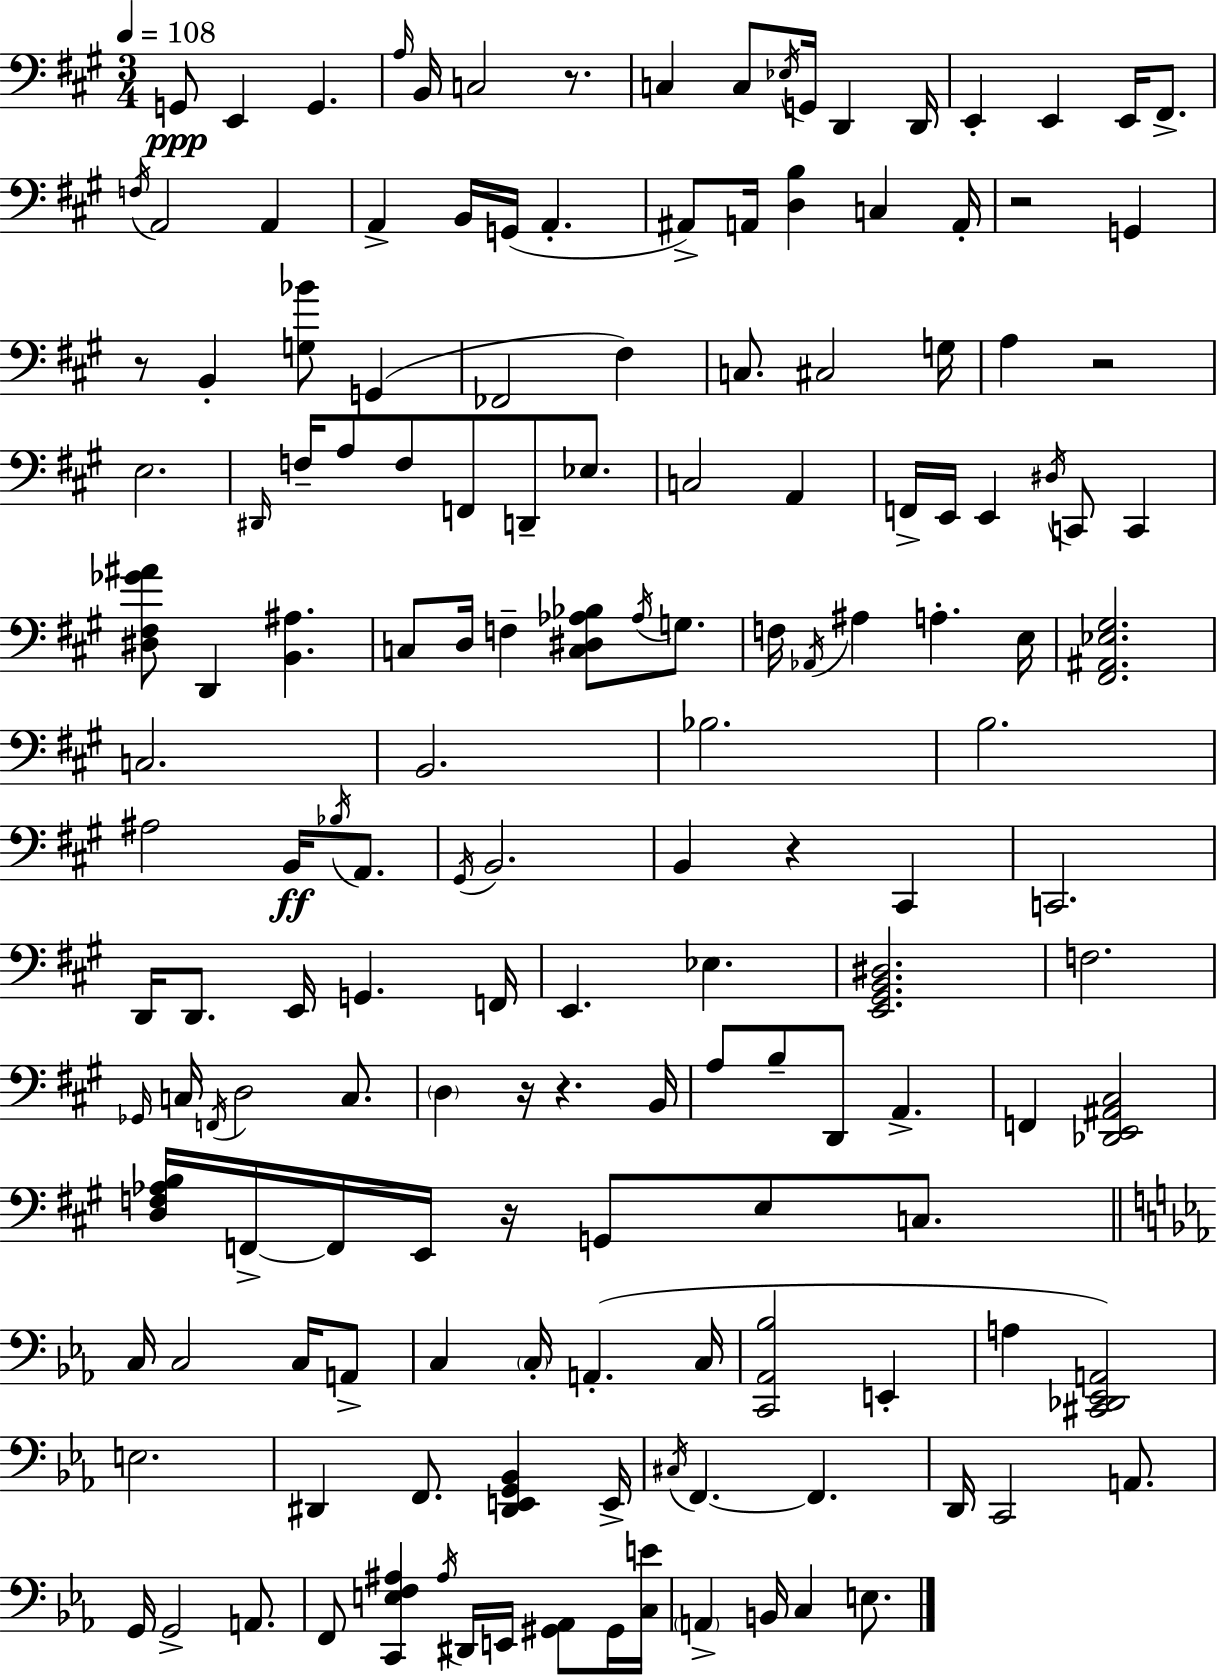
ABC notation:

X:1
T:
M:3/4
L:1/8
Q:1/4=108
K:A clef=bass
!ppp!=G,, E,,2 =G,,3 | {A,/2} B,,/2 =C,4 z3/2 | =C,2 =C, {/_E,/2} =G,,/2 D,,2 D,,/2 | .E,,2 E,,2 E,,/2 !accent!F,,3/2 |
{/=F,/2} A,,4 A,,2 | !accent!A,,2 B,,/2 (=G,,/2 .A,,3 | !accent!^A,,) =A,,/2 [D,B,]2 =C,2 .=A,,/2 | z4 =G,,2 |
z .B,,2 [=G,_B] (=G,,2 | _F,,4 ^F,2) | =C,3/2 ^C,4 =G,/2 | A,2 z4 |
E,6 | {^D,,/2} !tenuto!=F,/2 A, =F, =F,, !tenuto!=D,, _E,3/2 | =C,4 A,,2 | !accent!=F,,/2 E,,/2 E,,2 {/^D,/2} =C,, =C,,2 |
[^D,F,_G^A] =D,,2 [B,,^A,]3 | =C, D,/2 !tenuto!=F,2 [=C,^D,_A,_B,] {/_A,/2} =G,3/2 | =F,/2 {/_A,,/2} ^A,2 .=A,3 E,/2 | [F,,^A,,_E,G,]6 |
=C,6 | B,,6 | _B,6 | B,6 |
^A,4 !ff!B,,/2 {/_B,/2} =A,,3/2 | {/G,,/2} B,,6 | B,,2 z2 C,,2 | =C,,6 |
D,,/2 D,,3/2 E,,/2 =G,,3 =F,,/2 | E,,3 _E,3 | [E,,G,,B,,^D,]6 | =F,6 |
{_G,,/2} =C,/2 {/=F,,/2} D,4 =C,3/2 | D,2 z/2 z3 B,,/2 | A, !tenuto!B, D,, !accent!A,,3 | =F,,2 [_D,,E,,^A,,C,]4 |
[D,=F,_A,B,]/2 !accent!=F,,/2- =F,,/2 E,,/2 z/2 =G,, E, =C,3/2 ||
K:Cm clef=bass
C,/2 C,4 C,/2 !accent!=A,, | C,2 .C,/2 (.=A,,3 C,/2 | [C,,A,,B,]4 .=E,,2 | =A,2 [^C,,_D,,E,,=A,,]4) |
=E,6 | ^D,,2 F,,3/2 [^D,,=E,,G,,B,,]2 !accent!=E,,/2 | {/^C,/2} F,,3- F,,3 | D,,/2 C,,4 =A,,3/2 |
G,,/2 !accent!G,,4 =A,,3/2 | F,, [C,,=E,F,^A,]2 {/^A,/2} ^D,,/2 =E,,/2 [^G,,_A,,] ^G,,/2 [C,=E]/2 | !accent!=A,,2 =B,,/2 C,2 =E,3/2 |]